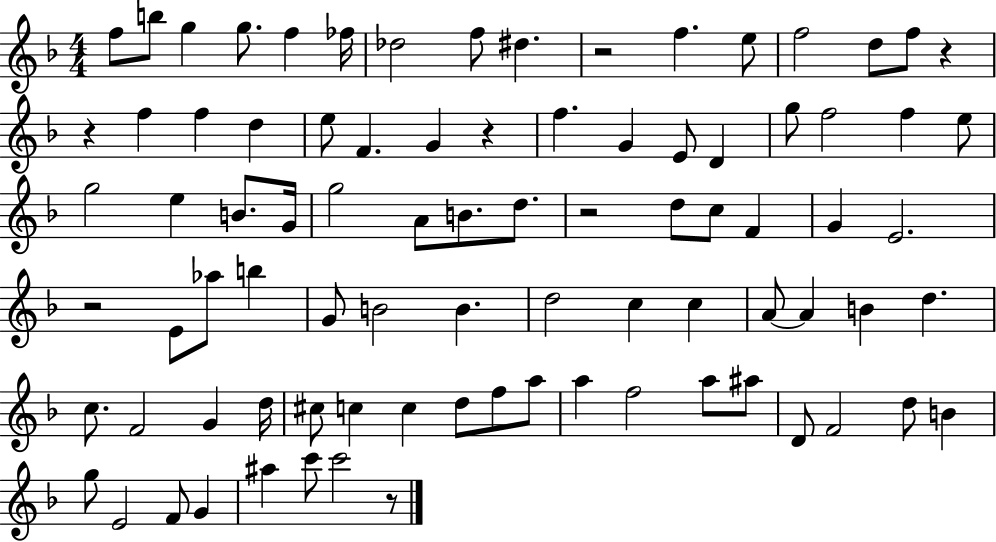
{
  \clef treble
  \numericTimeSignature
  \time 4/4
  \key f \major
  f''8 b''8 g''4 g''8. f''4 fes''16 | des''2 f''8 dis''4. | r2 f''4. e''8 | f''2 d''8 f''8 r4 | \break r4 f''4 f''4 d''4 | e''8 f'4. g'4 r4 | f''4. g'4 e'8 d'4 | g''8 f''2 f''4 e''8 | \break g''2 e''4 b'8. g'16 | g''2 a'8 b'8. d''8. | r2 d''8 c''8 f'4 | g'4 e'2. | \break r2 e'8 aes''8 b''4 | g'8 b'2 b'4. | d''2 c''4 c''4 | a'8~ a'4 b'4 d''4. | \break c''8. f'2 g'4 d''16 | cis''8 c''4 c''4 d''8 f''8 a''8 | a''4 f''2 a''8 ais''8 | d'8 f'2 d''8 b'4 | \break g''8 e'2 f'8 g'4 | ais''4 c'''8 c'''2 r8 | \bar "|."
}